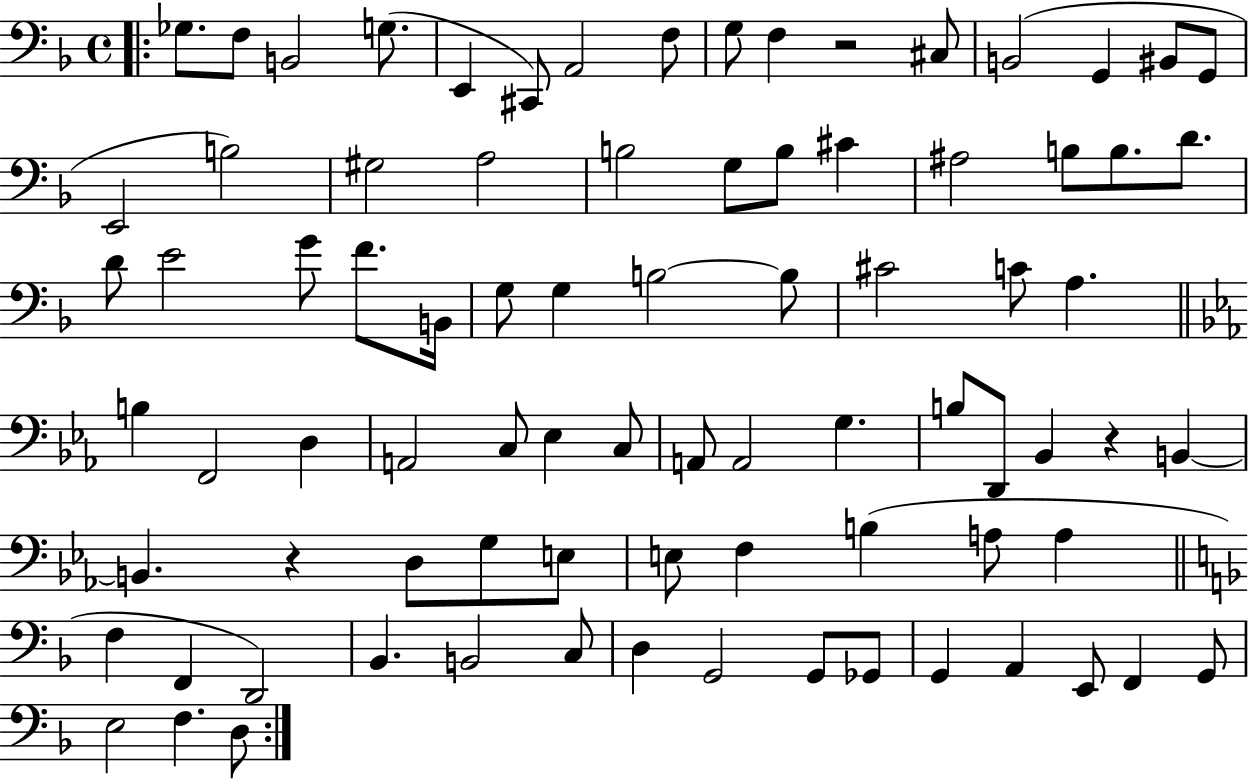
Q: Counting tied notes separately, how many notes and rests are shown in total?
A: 83